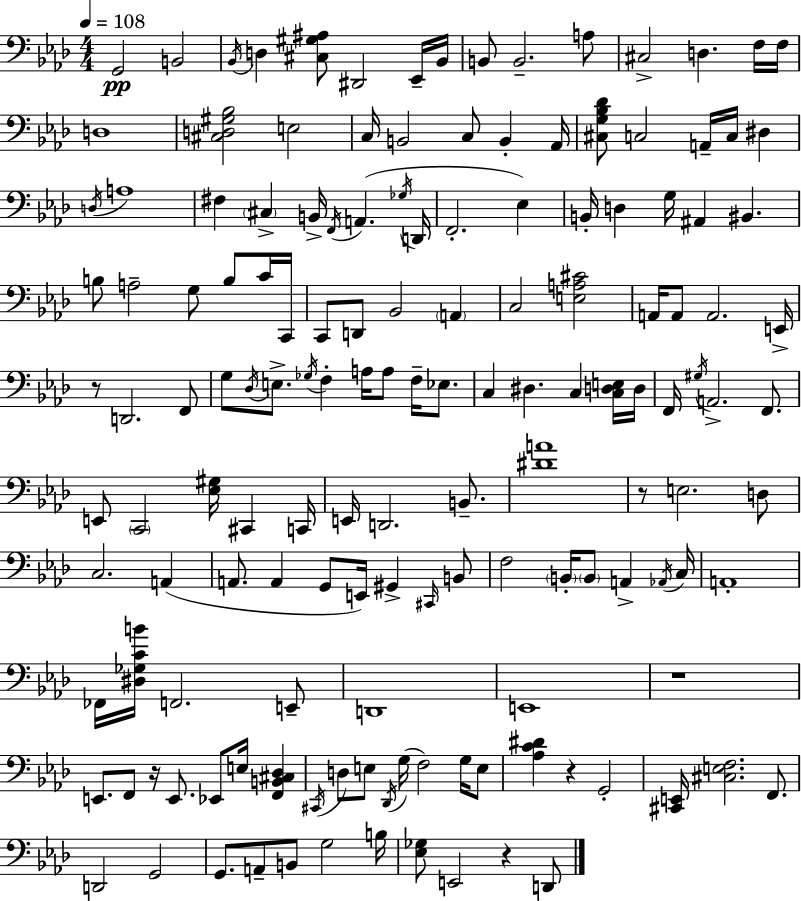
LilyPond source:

{
  \clef bass
  \numericTimeSignature
  \time 4/4
  \key aes \major
  \tempo 4 = 108
  g,2\pp b,2 | \acciaccatura { bes,16 } d4 <cis gis ais>8 dis,2 ees,16-- bes,16 | b,8 b,2.-- a8 | cis2-> d4. f16 f16 | \break d1 | <cis d gis bes>2 e2 | c16 b,2 c8 b,4-. aes,16 | <cis g bes des'>8 c2 a,16-- c16 dis4 | \break \acciaccatura { d16 } a1 | fis4 \parenthesize cis4-> b,16-> \acciaccatura { f,16 }( a,4. \acciaccatura { ges16 } d,16 | f,2.-. ees4) | b,16-. d4 g16 ais,4 bis,4. | \break b8 a2-- g8 b8 c'16 c,16 | c,8 d,8 bes,2 \parenthesize a,4 | c2 <e a cis'>2 | a,16 a,8 a,2. e,16-> | \break r8 d,2. f,8 | g8 \acciaccatura { des16 } e8.-> \acciaccatura { ges16 } f4-. a16 a8 f16-- ees8. | c4 dis4. c4 <c d e>16 d16 | f,16 \acciaccatura { gis16 } a,2.-> f,8. | \break e,8 \parenthesize c,2 <ees gis>16 cis,4 c,16 | e,16 d,2. b,8.-- | <dis' a'>1 | r8 e2. d8 | \break c2. a,4( | a,8. a,4 g,8 e,16) gis,4-> \grace { cis,16 } b,8 | f2 \parenthesize b,16-. \parenthesize b,8 a,4-> \acciaccatura { aes,16 } c16 | a,1-. | \break fes,16 <dis ges c' b'>16 f,2. e,8-- | d,1 | e,1 | r1 | \break e,8. f,8 r16 e,8. ees,8 e16 <f, b, cis des>4 | \acciaccatura { cis,16 } d8 e8 \acciaccatura { des,16 }( g16 f2) g16 e8 | <aes c' dis'>4 r4 g,2-. | <cis, e,>16 <cis e f>2. f,8. | \break d,2 g,2 | g,8. a,8-- b,8 g2 b16 | <ees ges>8 e,2 r4 d,8 | \bar "|."
}